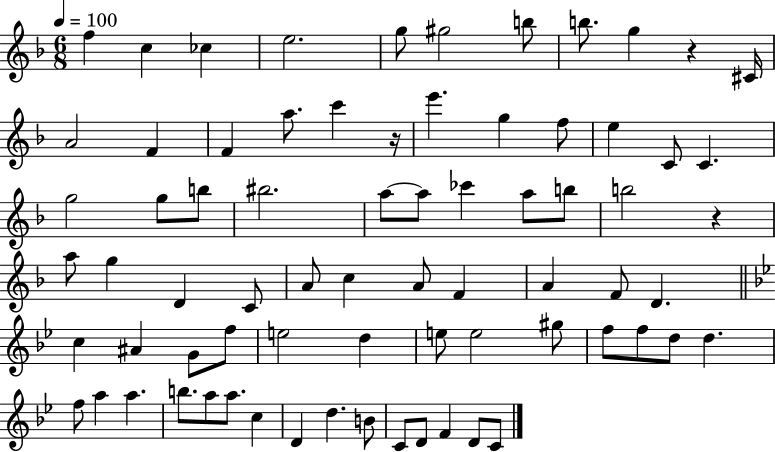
F5/q C5/q Cb5/q E5/h. G5/e G#5/h B5/e B5/e. G5/q R/q C#4/s A4/h F4/q F4/q A5/e. C6/q R/s E6/q. G5/q F5/e E5/q C4/e C4/q. G5/h G5/e B5/e B#5/h. A5/e A5/e Cb6/q A5/e B5/e B5/h R/q A5/e G5/q D4/q C4/e A4/e C5/q A4/e F4/q A4/q F4/e D4/q. C5/q A#4/q G4/e F5/e E5/h D5/q E5/e E5/h G#5/e F5/e F5/e D5/e D5/q. F5/e A5/q A5/q. B5/e. A5/e A5/e. C5/q D4/q D5/q. B4/e C4/e D4/e F4/q D4/e C4/e